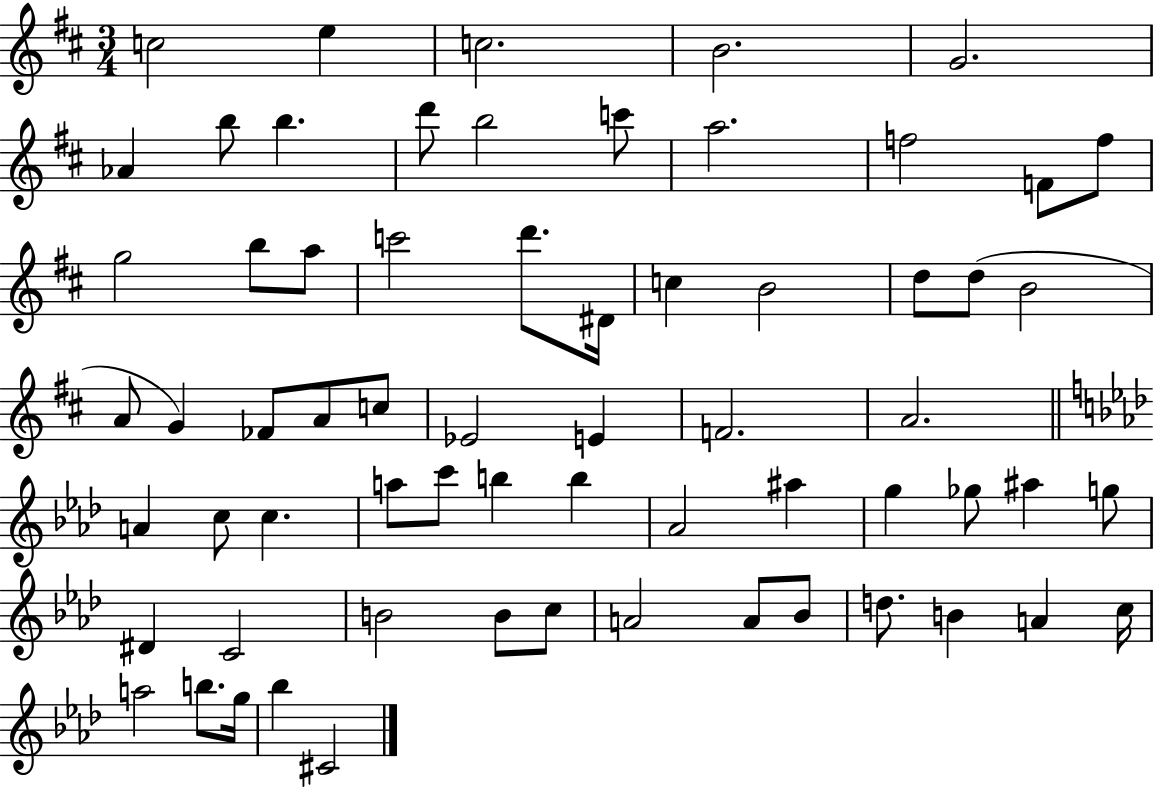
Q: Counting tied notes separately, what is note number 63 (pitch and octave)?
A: G5